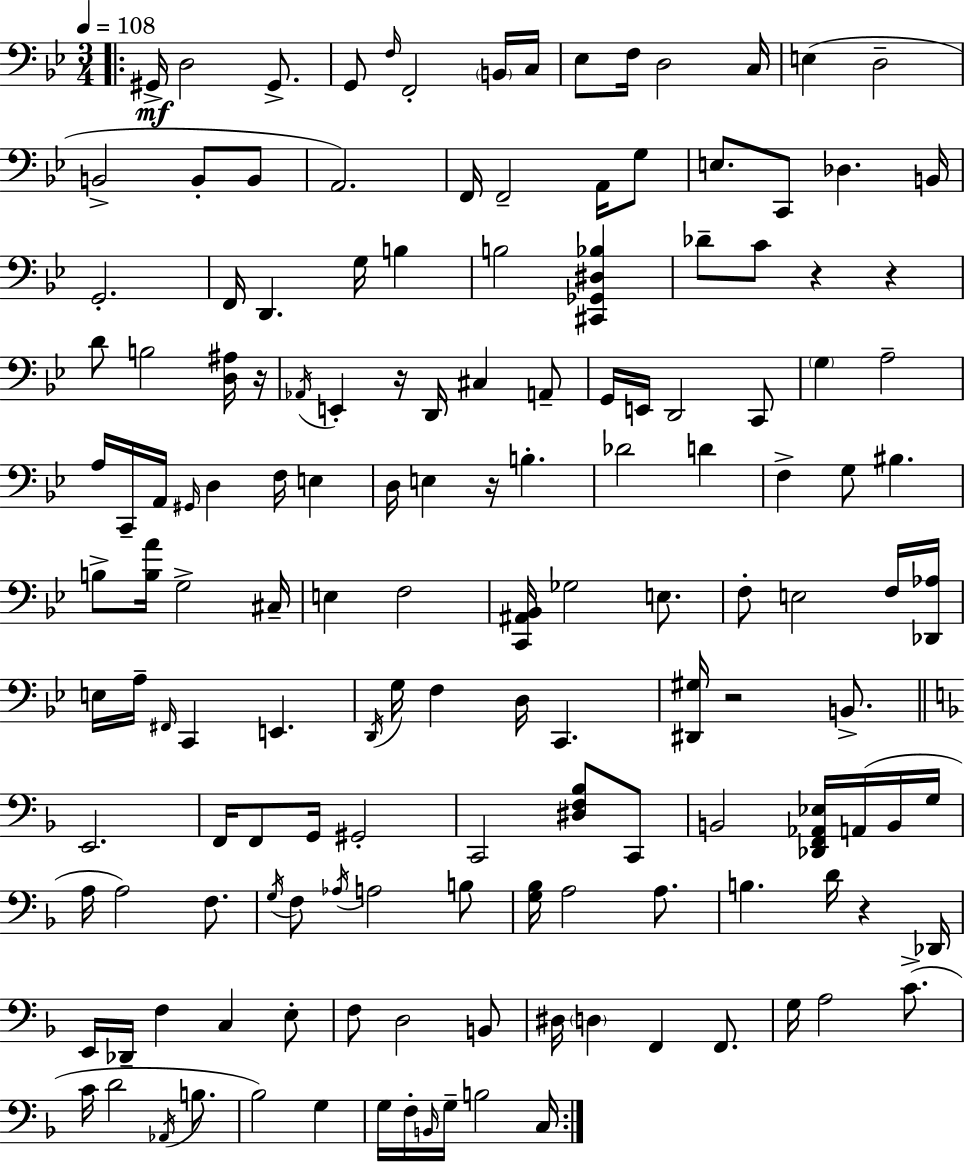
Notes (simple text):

G#2/s D3/h G#2/e. G2/e {F3/s} F2/h B2/s C3/s Eb3/e F3/s D3/h C3/s E3/q D3/h B2/h B2/e B2/e A2/h. F2/s F2/h A2/s G3/e E3/e. C2/e Db3/q. B2/s G2/h. F2/s D2/q. G3/s B3/q B3/h [C#2,Gb2,D#3,Bb3]/q Db4/e C4/e R/q R/q D4/e B3/h [D3,A#3]/s R/s {Ab2/s} E2/q R/s D2/s C#3/q A2/e G2/s E2/s D2/h C2/e G3/q A3/h A3/s C2/s A2/s {G#2/s} D3/q F3/s E3/q D3/s E3/q R/s B3/q. Db4/h D4/q F3/q G3/e B#3/q. B3/e [B3,A4]/s G3/h C#3/s E3/q F3/h [C2,A#2,Bb2]/s Gb3/h E3/e. F3/e E3/h F3/s [Db2,Ab3]/s E3/s A3/s {F#2/s} C2/q E2/q. {D2/s} G3/s F3/q D3/s C2/q. [D#2,G#3]/s R/h B2/e. E2/h. F2/s F2/e G2/s G#2/h C2/h [D#3,F3,Bb3]/e C2/e B2/h [Db2,F2,Ab2,Eb3]/s A2/s B2/s G3/s A3/s A3/h F3/e. {G3/s} F3/e {Ab3/s} A3/h B3/e [G3,Bb3]/s A3/h A3/e. B3/q. D4/s R/q Db2/s E2/s Db2/s F3/q C3/q E3/e F3/e D3/h B2/e D#3/s D3/q F2/q F2/e. G3/s A3/h C4/e. C4/s D4/h {Ab2/s} B3/e. Bb3/h G3/q G3/s F3/s {B2/s} G3/s B3/h C3/s